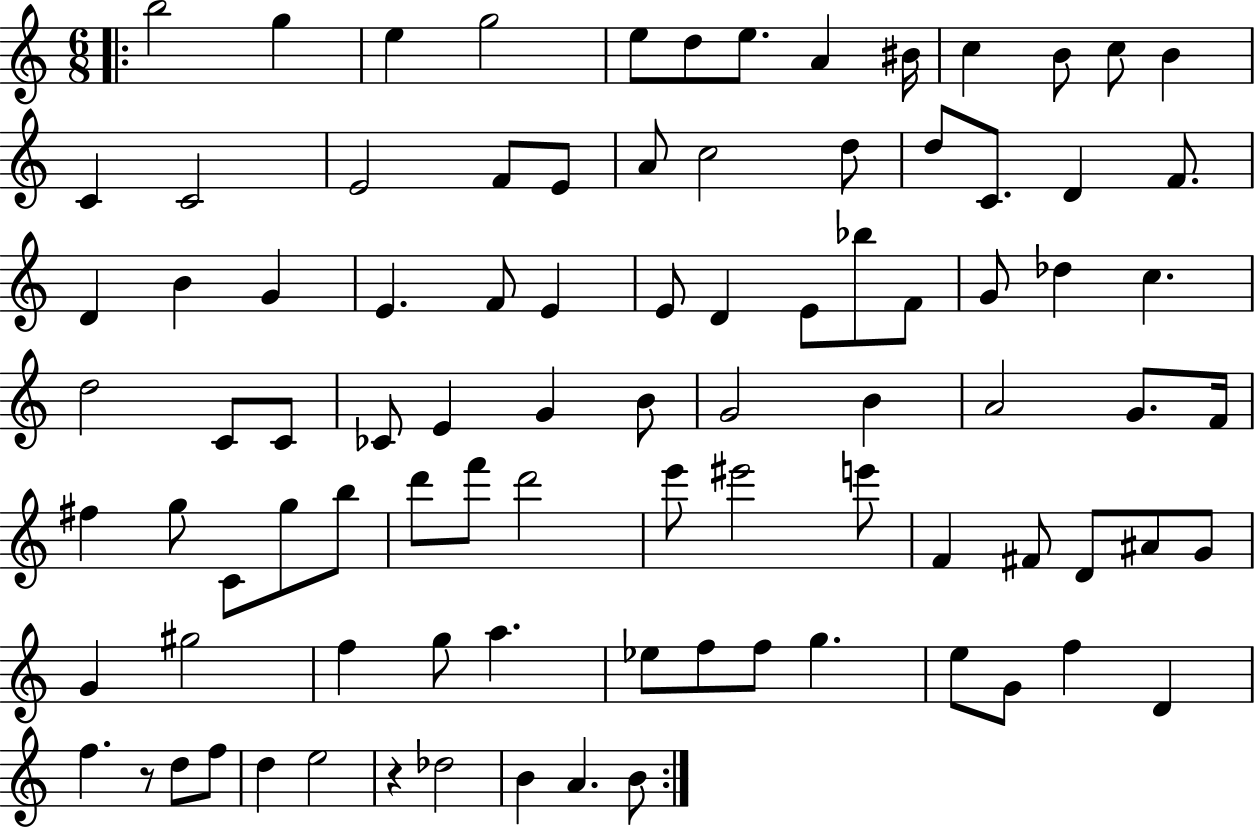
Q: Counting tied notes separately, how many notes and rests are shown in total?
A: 91